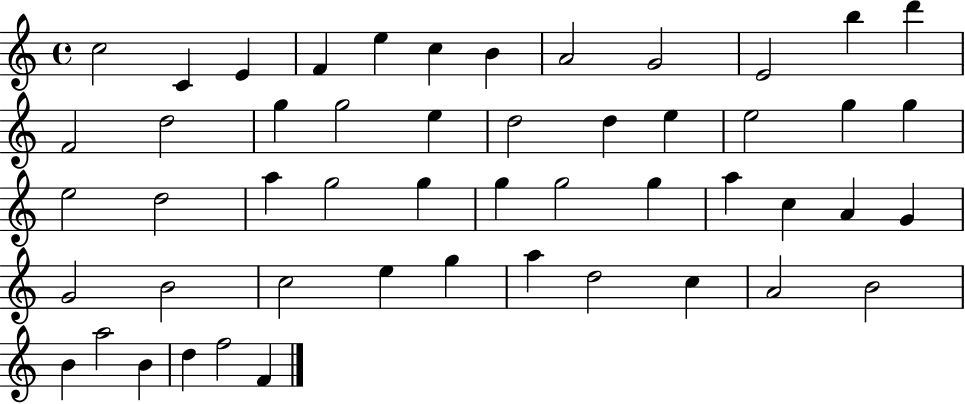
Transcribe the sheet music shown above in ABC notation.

X:1
T:
M:C
L:1/8
K:C
c4 C2 E2 | F2 e2 c2 B2 | A4 G4 | E4 b2 d'2 |
F4 d4 | g2 g4 e2 | d4 d2 e2 | e4 g2 g2 |
e4 d4 | a2 g4 g2 | g2 g4 g2 | a2 c2 A2 G2 |
G4 B4 | c4 e2 g2 | a2 d4 c2 | A4 B4 |
B2 a4 B2 | d2 f4 F2 |]